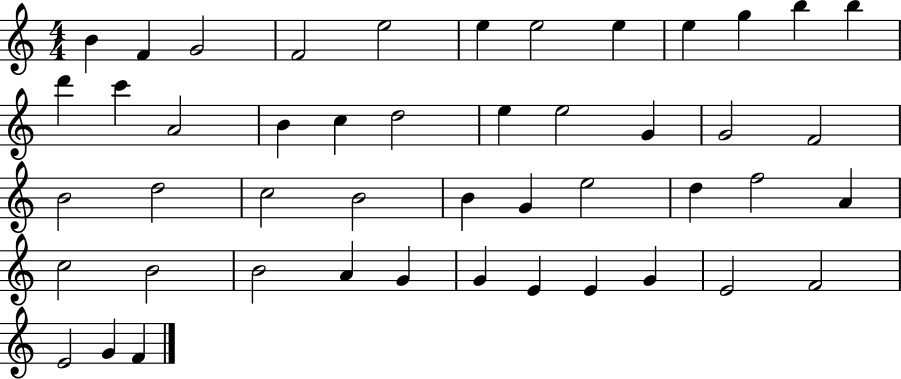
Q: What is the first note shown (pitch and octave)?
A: B4